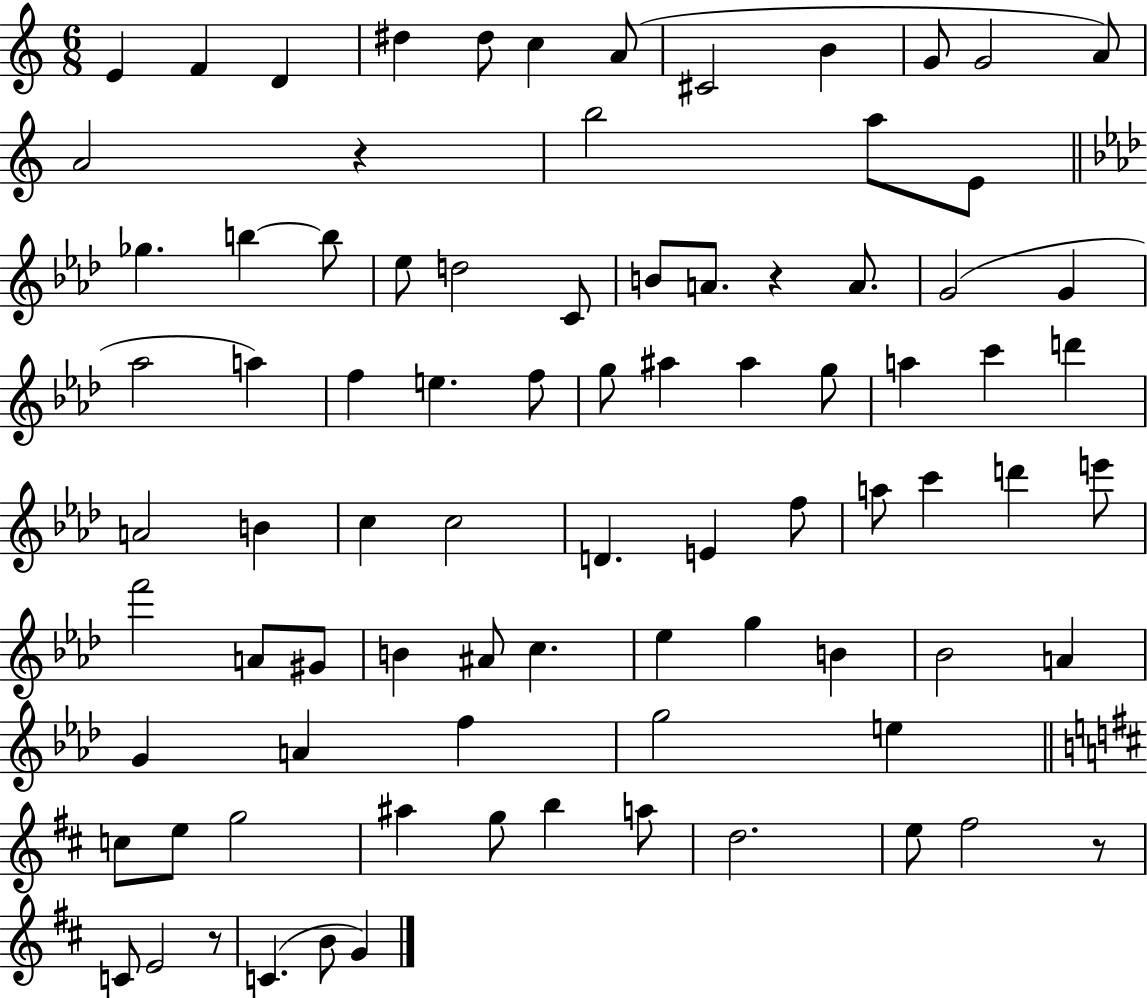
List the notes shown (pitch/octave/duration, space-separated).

E4/q F4/q D4/q D#5/q D#5/e C5/q A4/e C#4/h B4/q G4/e G4/h A4/e A4/h R/q B5/h A5/e E4/e Gb5/q. B5/q B5/e Eb5/e D5/h C4/e B4/e A4/e. R/q A4/e. G4/h G4/q Ab5/h A5/q F5/q E5/q. F5/e G5/e A#5/q A#5/q G5/e A5/q C6/q D6/q A4/h B4/q C5/q C5/h D4/q. E4/q F5/e A5/e C6/q D6/q E6/e F6/h A4/e G#4/e B4/q A#4/e C5/q. Eb5/q G5/q B4/q Bb4/h A4/q G4/q A4/q F5/q G5/h E5/q C5/e E5/e G5/h A#5/q G5/e B5/q A5/e D5/h. E5/e F#5/h R/e C4/e E4/h R/e C4/q. B4/e G4/q